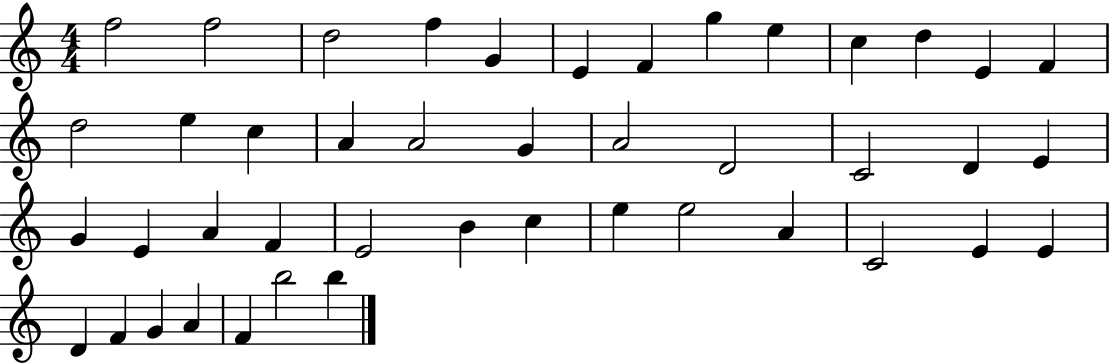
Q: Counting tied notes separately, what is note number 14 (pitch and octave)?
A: D5